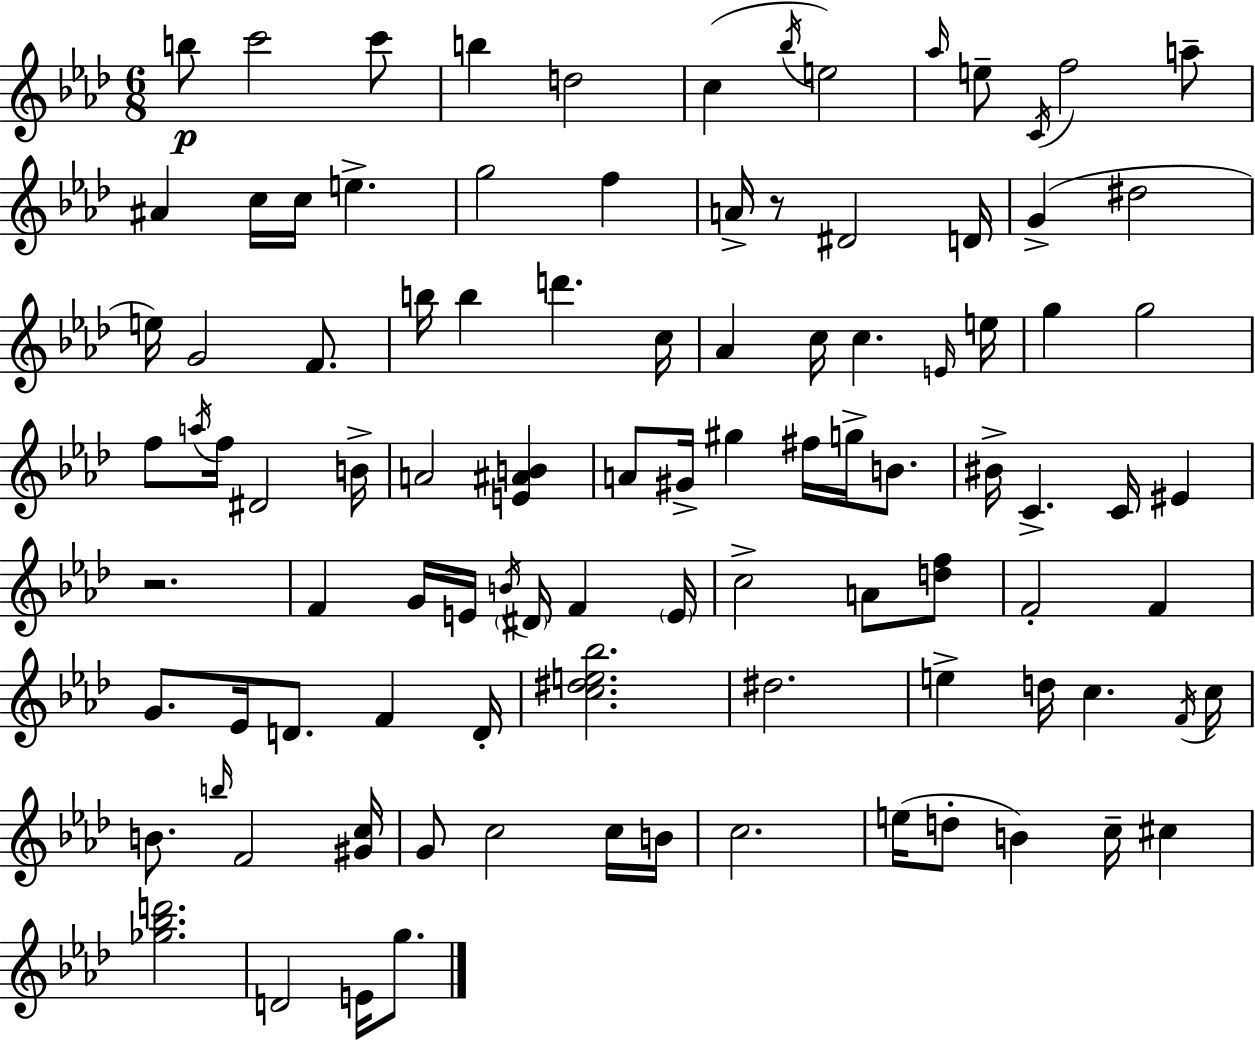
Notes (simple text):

B5/e C6/h C6/e B5/q D5/h C5/q {Bb5/s} E5/h {Ab5/s} E5/e {C4/s} F5/h A5/e A#4/q C5/s C5/s E5/q. G5/h F5/q A4/s R/e D#4/h D4/s G4/q D#5/h E5/s G4/h F4/e. B5/s B5/q D6/q. C5/s Ab4/q C5/s C5/q. {E4/s} E5/s G5/q G5/h F5/e {A5/s} F5/s D#4/h B4/s A4/h [E4,A#4,B4]/q A4/e G#4/s G#5/q F#5/s G5/s B4/e. B#4/s C4/q. C4/s E#4/q R/h. F4/q G4/s E4/s {B4/s} D#4/s F4/q E4/s C5/h A4/e [D5,F5]/e F4/h F4/q G4/e. Eb4/s D4/e. F4/q D4/s [C5,D#5,E5,Bb5]/h. D#5/h. E5/q D5/s C5/q. {F4/s} C5/s B4/e. {B5/s} F4/h [G#4,C5]/s G4/e C5/h C5/s B4/s C5/h. E5/s D5/e B4/q C5/s C#5/q [Gb5,Bb5,D6]/h. D4/h E4/s G5/e.